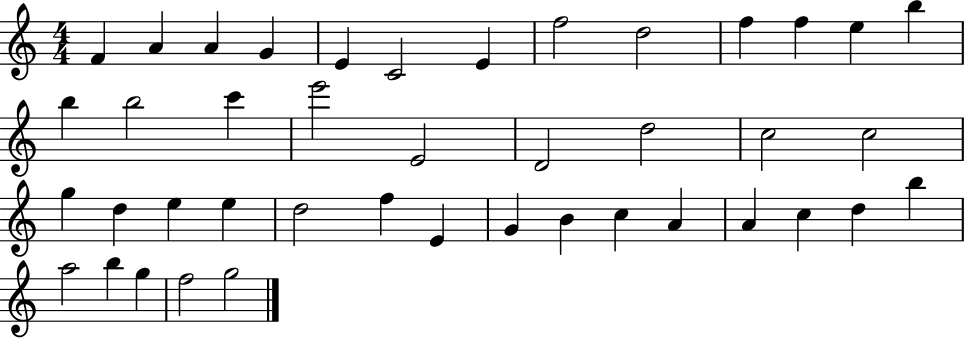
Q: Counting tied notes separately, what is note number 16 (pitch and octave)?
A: C6